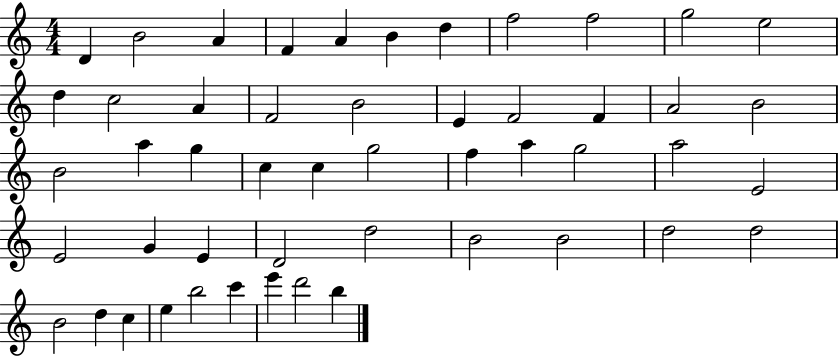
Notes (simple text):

D4/q B4/h A4/q F4/q A4/q B4/q D5/q F5/h F5/h G5/h E5/h D5/q C5/h A4/q F4/h B4/h E4/q F4/h F4/q A4/h B4/h B4/h A5/q G5/q C5/q C5/q G5/h F5/q A5/q G5/h A5/h E4/h E4/h G4/q E4/q D4/h D5/h B4/h B4/h D5/h D5/h B4/h D5/q C5/q E5/q B5/h C6/q E6/q D6/h B5/q